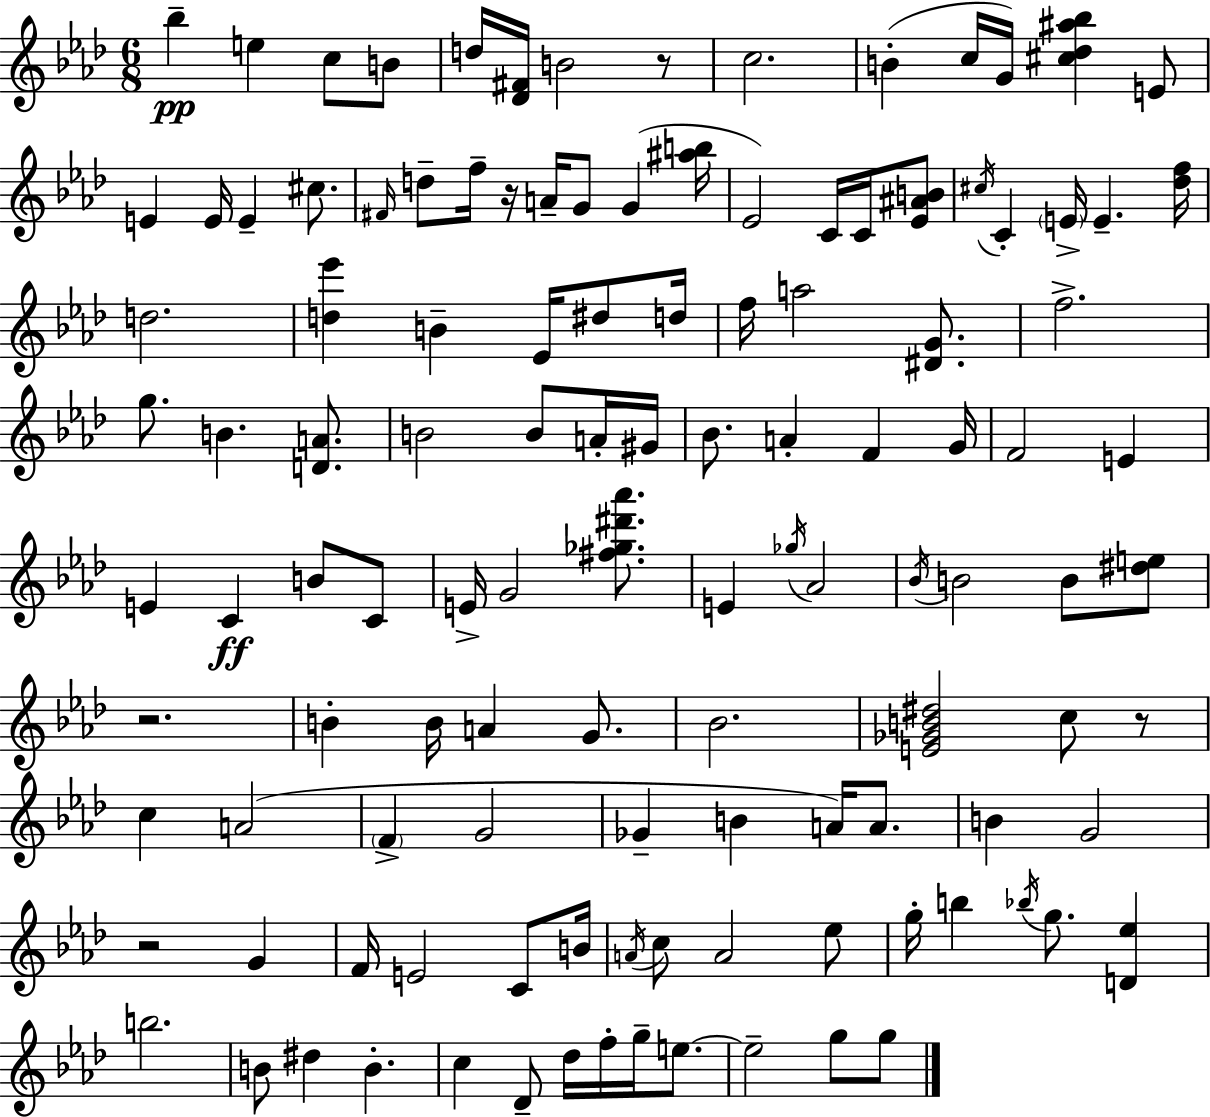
{
  \clef treble
  \numericTimeSignature
  \time 6/8
  \key aes \major
  bes''4--\pp e''4 c''8 b'8 | d''16 <des' fis'>16 b'2 r8 | c''2. | b'4-.( c''16 g'16) <cis'' des'' ais'' bes''>4 e'8 | \break e'4 e'16 e'4-- cis''8. | \grace { fis'16 } d''8-- f''16-- r16 a'16-- g'8 g'4( <ais'' b''>16 | ees'2) c'16 c'16 <ees' ais' b'>8 | \acciaccatura { cis''16 } c'4-. \parenthesize e'16-> e'4.-- <des'' f''>16 | \break d''2. | <d'' ees'''>4 b'4-- ees'16 dis''8 d''16 | f''16 a''2 <dis' g'>8. | f''2.-> | \break g''8. b'4. <d' a'>8. | b'2 b'8 a'16-. gis'16 | bes'8. a'4-. f'4 g'16 | f'2 e'4 | \break e'4 c'4\ff b'8 c'8 | e'16-> g'2 <fis'' ges'' dis''' aes'''>8. | e'4 \acciaccatura { ges''16 } aes'2 | \acciaccatura { bes'16 } b'2 b'8 <dis'' e''>8 | \break r2. | b'4-. b'16 a'4 g'8. | bes'2. | <e' ges' b' dis''>2 c''8 r8 | \break c''4 a'2( | \parenthesize f'4-> g'2 | ges'4-- b'4 a'16) a'8. | b'4 g'2 | \break r2 g'4 | f'16 e'2 c'8 b'16 | \acciaccatura { a'16 } c''8 a'2 ees''8 | g''16-. b''4 \acciaccatura { bes''16 } g''8. <d' ees''>4 | \break b''2. | b'8 dis''4 b'4.-. | c''4 des'8-- des''16 f''16-. g''16-- e''8.~ | e''2-- g''8 g''8 | \break \bar "|."
}